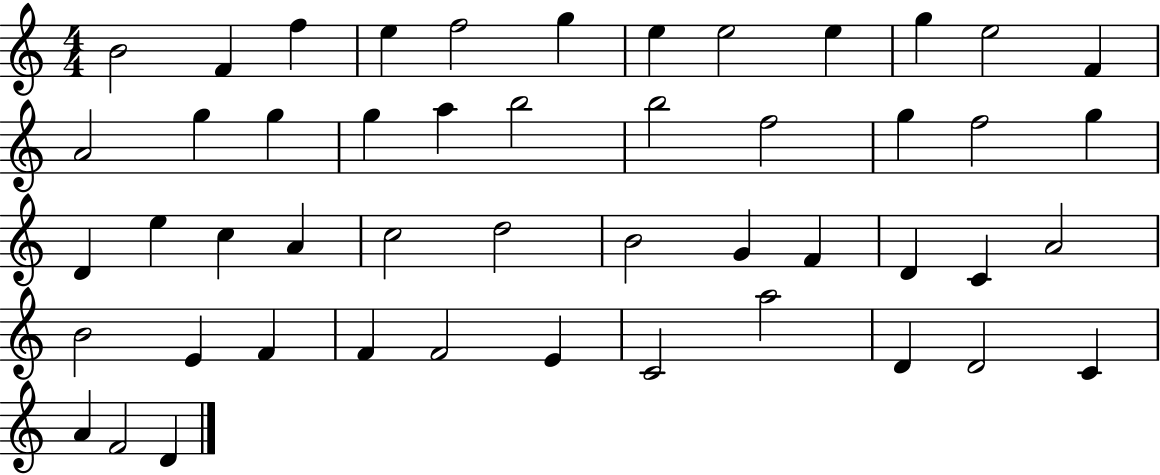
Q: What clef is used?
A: treble